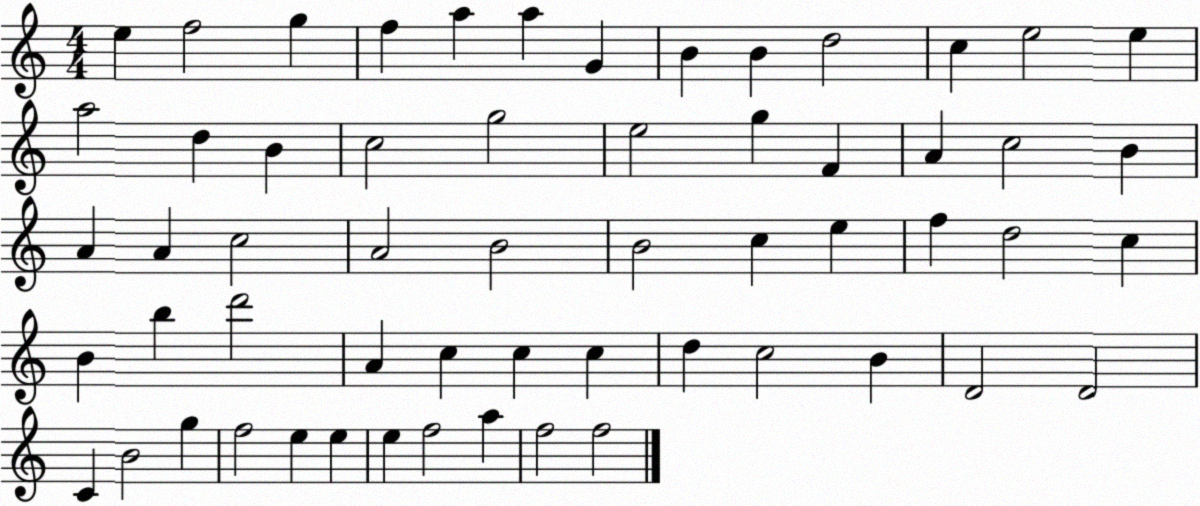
X:1
T:
M:4/4
L:1/8
K:C
e2 f4 g2 | f2 a2 a2 G2 | B2 B2 d4 | c2 e4 e2 |
a4 d2 B2 | c4 g4 | e4 g2 F2 | A2 c4 B2 |
A2 A2 c4 | A4 B4 | B4 c2 e2 | f2 d4 c2 |
B2 b2 d'4 | A2 c2 c2 c2 | d2 c4 B2 | D4 D4 |
C2 B4 g2 | f4 e2 e2 | e2 f4 a2 | f4 f4 |]